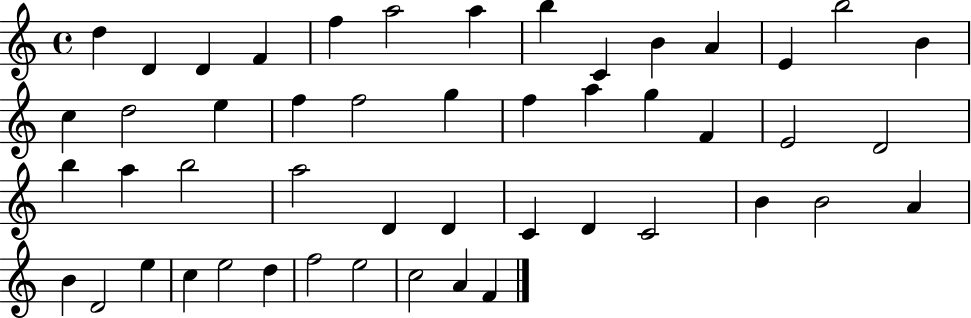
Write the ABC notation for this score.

X:1
T:
M:C
L:1/8
K:C
d2 D2 D2 F2 | f2 a4 a2 | b2 C2 B2 A2 | E2 b4 B2 |
c2 d4 e2 | f2 f4 g2 | f2 a2 g2 F2 | E4 D4 |
b2 a2 b4 | a4 D2 D2 | C2 D2 C4 | B2 B4 A2 |
B2 D4 e2 | c2 e4 d2 | f4 e4 | c4 A2 F2 |]